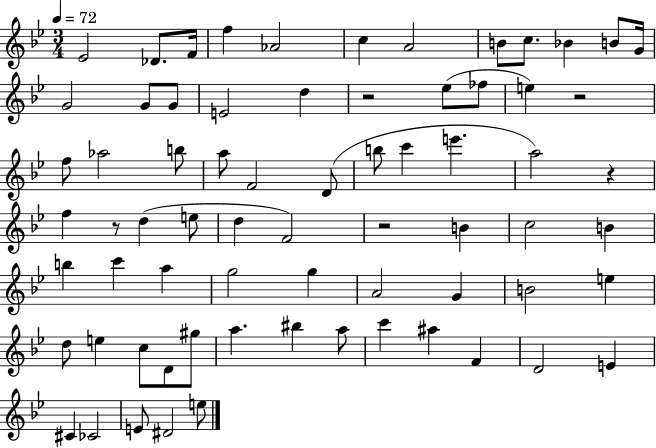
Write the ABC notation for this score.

X:1
T:
M:3/4
L:1/8
Q:1/4=72
K:Bb
E4 _D3/2 F/2 | f2 _A4 | c2 A4 | =B c3/2 _B2 =B G/2 |
G4 G G | =E4 d2 | z4 (e _f | =e2) z4 |
f _a4 =b | a F4 (D | =b c'2 =e'3 | a4) z2 |
f2 z (d2 =e | d2 F4) | z4 =B2 | c4 =B2 |
=b2 c'2 a2 | g4 g2 | A4 G2 | =B4 =e2 |
d =e2 c D ^g | a3 ^b2 a | c'2 ^a2 F2 | D4 =E2 |
^C2 _C4 | =E ^D4 =e |]